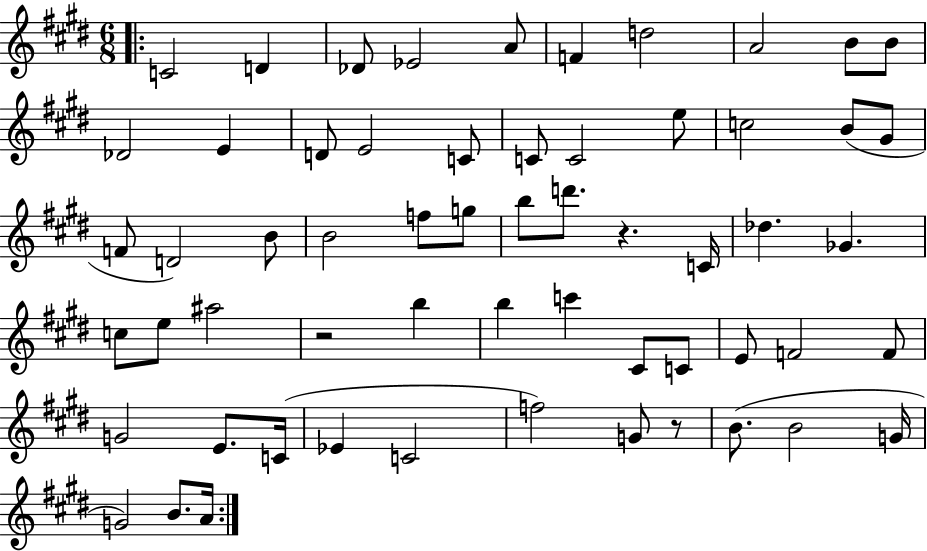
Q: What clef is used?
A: treble